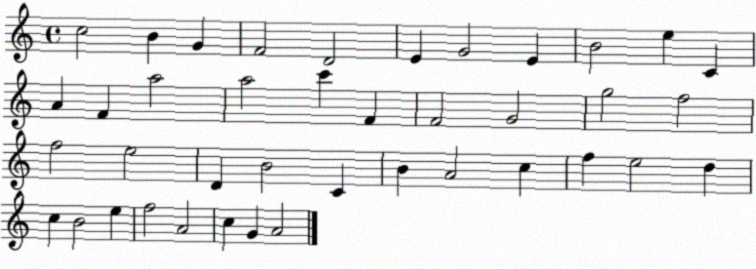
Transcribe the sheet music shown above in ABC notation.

X:1
T:
M:C
L:1/8
K:C
c4 B2 G2 | F4 D4 | E2 G4 E2 | B4 e2 C2 |
A2 F2 a4 | a4 c'2 F2 | F4 G4 | g4 f4 |
f4 e4 | D2 B4 C2 | B2 A4 c2 | f2 e4 d2 |
c2 B4 e2 | f4 A4 | c2 G2 A4 |]